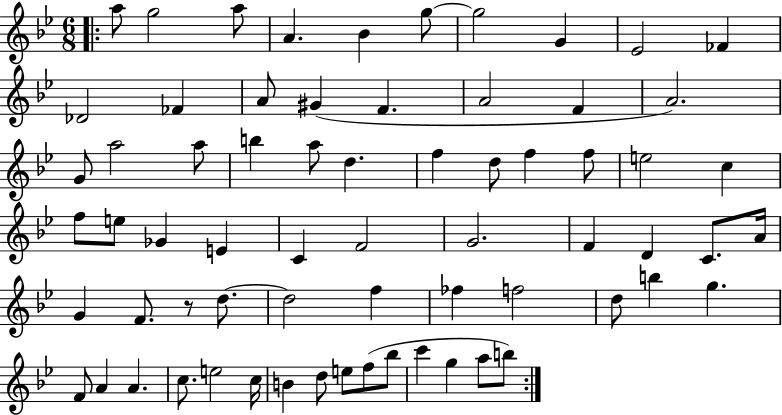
X:1
T:
M:6/8
L:1/8
K:Bb
|: a g4 a | A3 B2 g- | g4 G2 | E4 _F2 |
_D4 _F2 | A (^G2 F3 | A4 F2 | A6) |
G a4 a | =b2 a d3 | f2 d f2 f | =e4 c2 |
f =e _G2 =E2 | C2 F4 | G6 | F2 D2 C3/2 A/2 |
G2 F3/2 z d3/2- | d4 f2 | _f2 =f4 | d =b2 g3 |
F A2 A3 | c3/2 =e4 c/2 | =B2 d =e (f _b | c'2 g2 a =b) :|